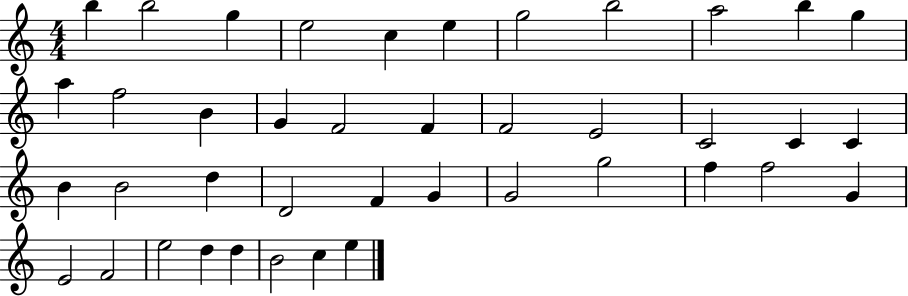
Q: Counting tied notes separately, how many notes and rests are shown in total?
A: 41